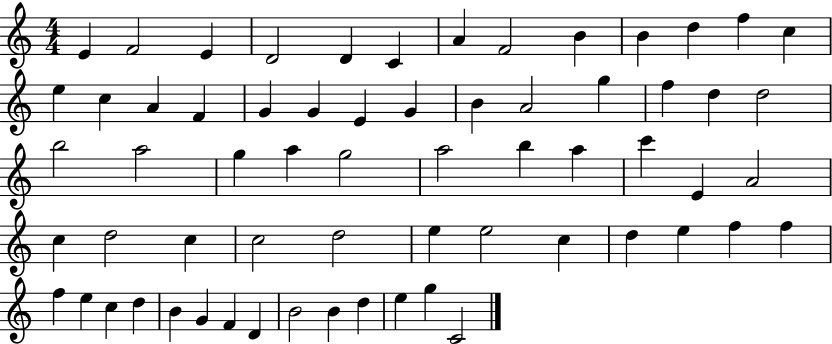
{
  \clef treble
  \numericTimeSignature
  \time 4/4
  \key c \major
  e'4 f'2 e'4 | d'2 d'4 c'4 | a'4 f'2 b'4 | b'4 d''4 f''4 c''4 | \break e''4 c''4 a'4 f'4 | g'4 g'4 e'4 g'4 | b'4 a'2 g''4 | f''4 d''4 d''2 | \break b''2 a''2 | g''4 a''4 g''2 | a''2 b''4 a''4 | c'''4 e'4 a'2 | \break c''4 d''2 c''4 | c''2 d''2 | e''4 e''2 c''4 | d''4 e''4 f''4 f''4 | \break f''4 e''4 c''4 d''4 | b'4 g'4 f'4 d'4 | b'2 b'4 d''4 | e''4 g''4 c'2 | \break \bar "|."
}